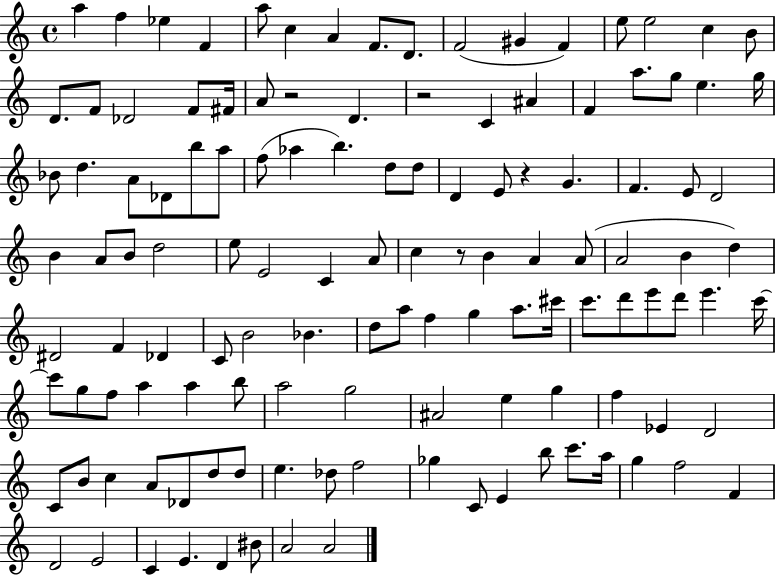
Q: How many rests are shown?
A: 4